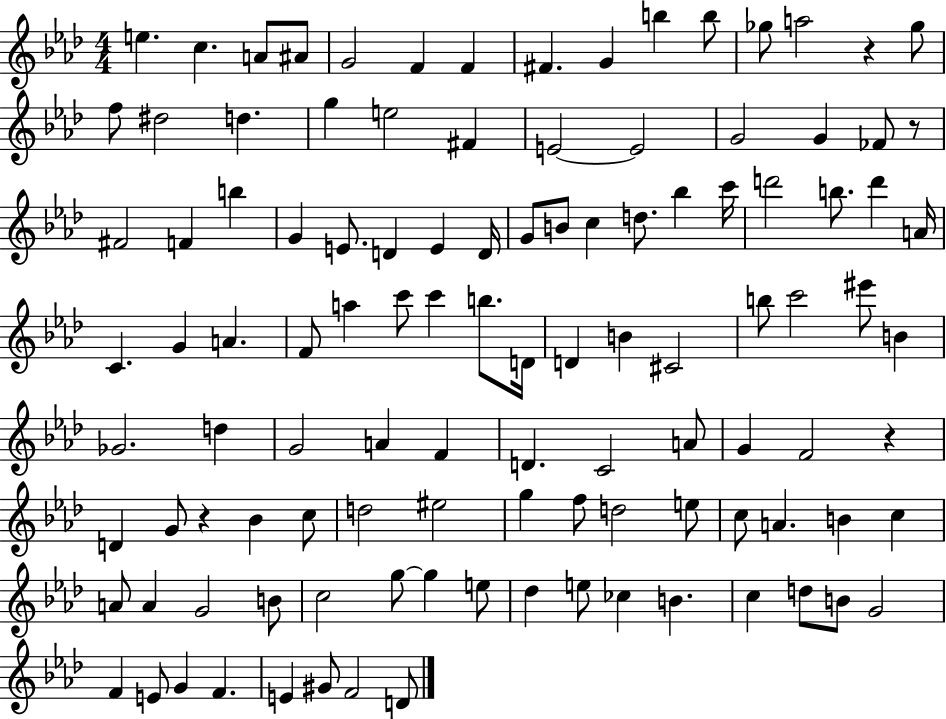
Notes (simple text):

E5/q. C5/q. A4/e A#4/e G4/h F4/q F4/q F#4/q. G4/q B5/q B5/e Gb5/e A5/h R/q Gb5/e F5/e D#5/h D5/q. G5/q E5/h F#4/q E4/h E4/h G4/h G4/q Fb4/e R/e F#4/h F4/q B5/q G4/q E4/e. D4/q E4/q D4/s G4/e B4/e C5/q D5/e. Bb5/q C6/s D6/h B5/e. D6/q A4/s C4/q. G4/q A4/q. F4/e A5/q C6/e C6/q B5/e. D4/s D4/q B4/q C#4/h B5/e C6/h E#6/e B4/q Gb4/h. D5/q G4/h A4/q F4/q D4/q. C4/h A4/e G4/q F4/h R/q D4/q G4/e R/q Bb4/q C5/e D5/h E#5/h G5/q F5/e D5/h E5/e C5/e A4/q. B4/q C5/q A4/e A4/q G4/h B4/e C5/h G5/e G5/q E5/e Db5/q E5/e Cb5/q B4/q. C5/q D5/e B4/e G4/h F4/q E4/e G4/q F4/q. E4/q G#4/e F4/h D4/e